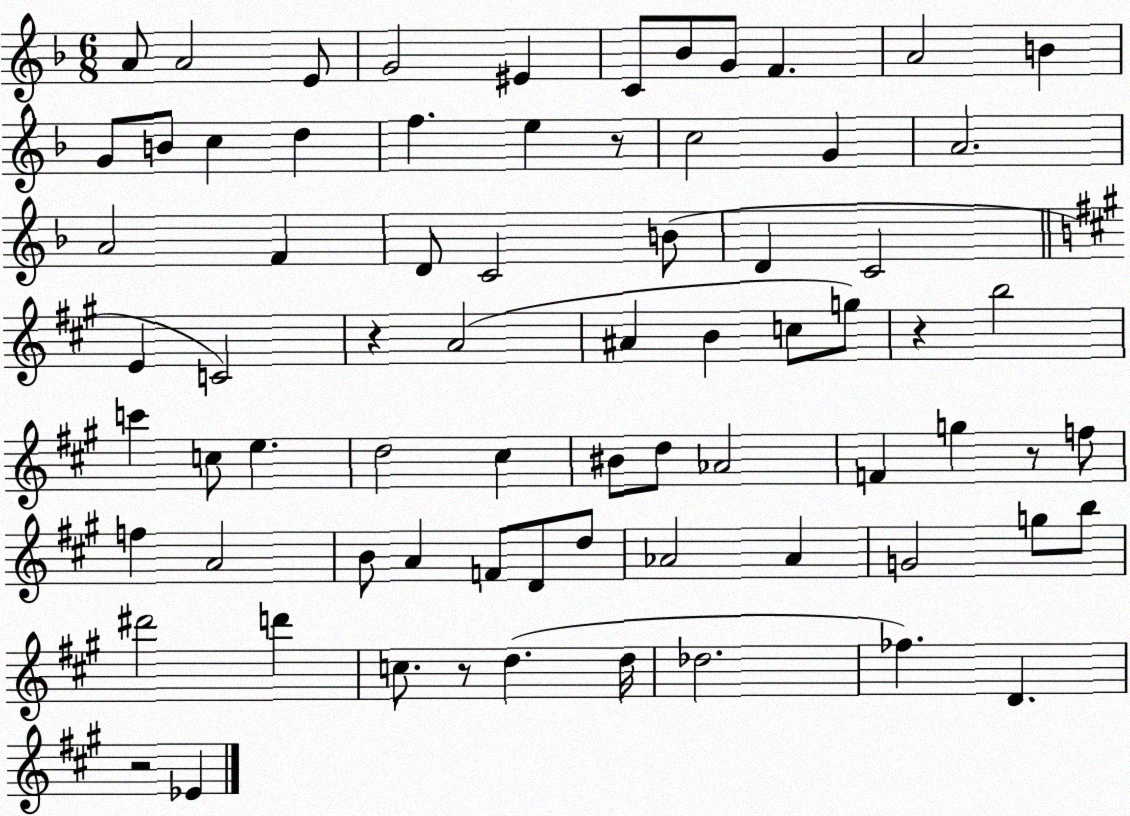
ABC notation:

X:1
T:
M:6/8
L:1/8
K:F
A A4 E | G4 ^E2 | C B G F3 | A4 =B2 |
G =B c2 d2 | f3 e2 z | c4 G2 | A6 |
A4 F2 | D C4 (=B | D2 C4 ||
K:A
E2 =C4) | z2 (A4 | ^A2 B2 =c =g) | z2 b4 |
=c'2 =c e3 | d4 c2 | ^B d _A4 | =F2 =g2 z =f |
=f2 A4 | B A2 =F D d | _A4 _A2 | =G4 =g b |
^d'4 =d'2 | =c3/2 z (d3 d/2 | _d6 | _f3) D3 |
z4 _E2 |]